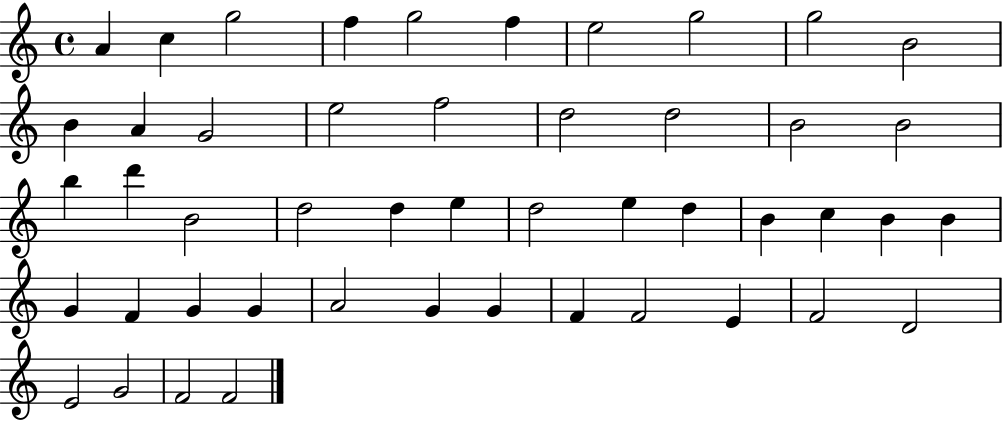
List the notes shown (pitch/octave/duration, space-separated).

A4/q C5/q G5/h F5/q G5/h F5/q E5/h G5/h G5/h B4/h B4/q A4/q G4/h E5/h F5/h D5/h D5/h B4/h B4/h B5/q D6/q B4/h D5/h D5/q E5/q D5/h E5/q D5/q B4/q C5/q B4/q B4/q G4/q F4/q G4/q G4/q A4/h G4/q G4/q F4/q F4/h E4/q F4/h D4/h E4/h G4/h F4/h F4/h